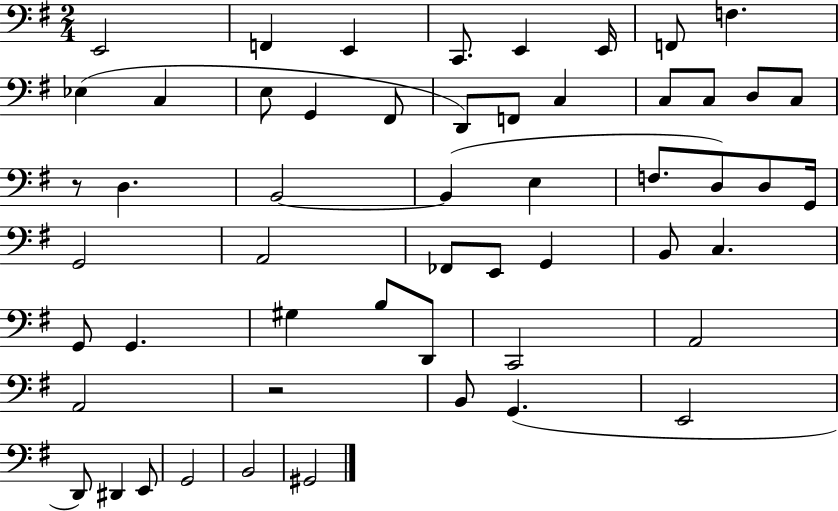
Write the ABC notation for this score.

X:1
T:
M:2/4
L:1/8
K:G clef=bass
E,,4 | =F,,2 E,,2 | C,,3/2 E,,2 E,,/2 | =F,, =F,3 |
(_E,2 C,2 | E, G,,2 F,, | D,,) =F,, C,2 | C, C, D, C, |
z D,3 | B,,4- | (B,,2 E,2 | =F,3/2 D,) D, G,,/2 |
G,,4 | A,,4 | _F,, E,, G,,2 | B,, C,3 |
G,, G,,3 | ^G,2 B, D,, | C,,4 | A,,4 |
A,,4 | z4 | B,, (G,,3 | E,,4 |
D,,) ^D,,2 E,, | G,,4 | B,,4 | ^G,,4 |]